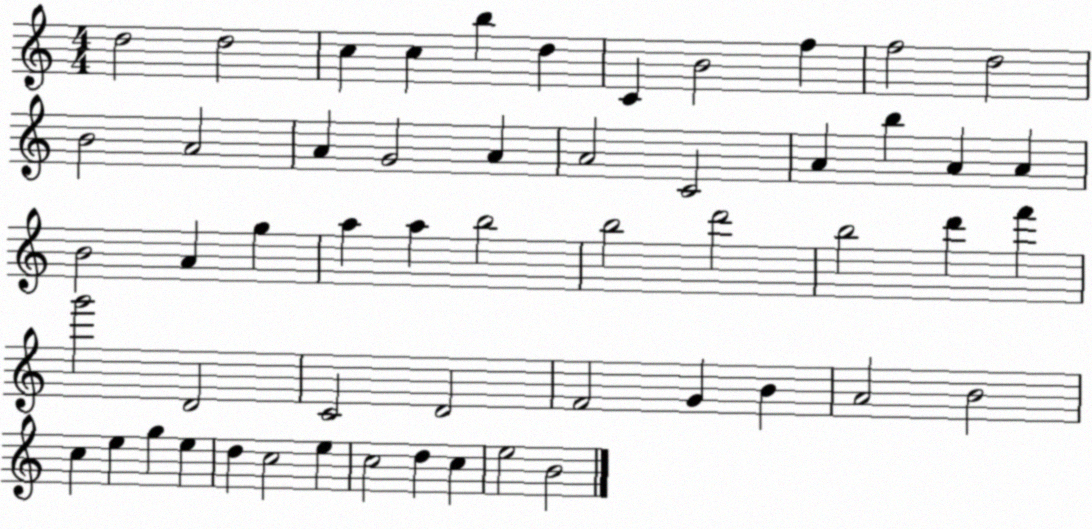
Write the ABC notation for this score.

X:1
T:
M:4/4
L:1/8
K:C
d4 d4 | c2 c2 b2 d2 | C2 B4 f2 | f4 d4 |
B4 A4 | A2 G4 A2 | A4 C4 | A2 b2 A2 A2 |
B4 A2 g2 | a2 a2 b4 | b4 d'4 | b4 d'2 f'2 |
g'4 D4 | C4 D4 | F4 G2 B2 | A4 B4 |
c2 e2 g2 e2 | d2 c4 e2 | c4 d2 c2 | e4 B4 |]